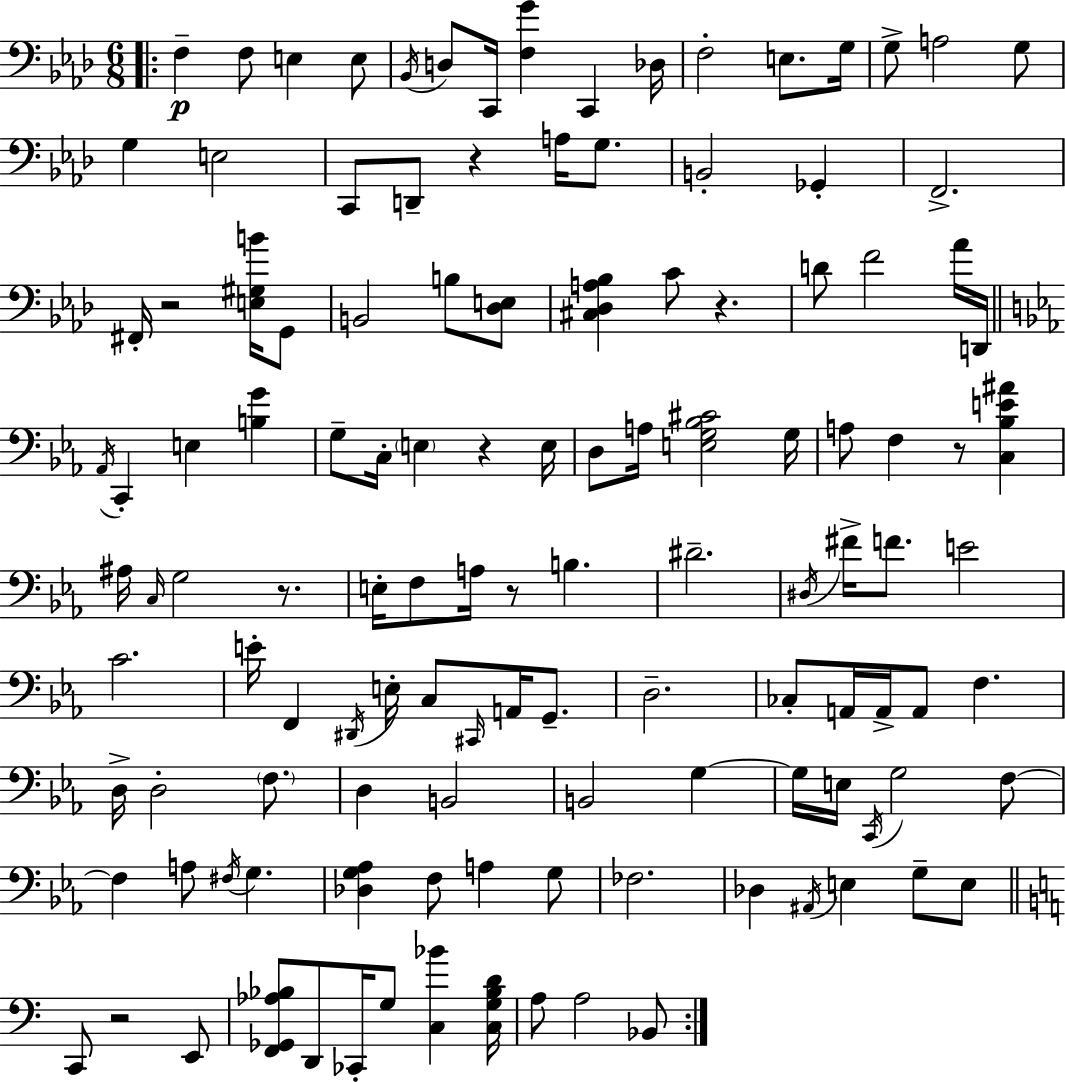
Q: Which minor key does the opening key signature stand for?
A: F minor